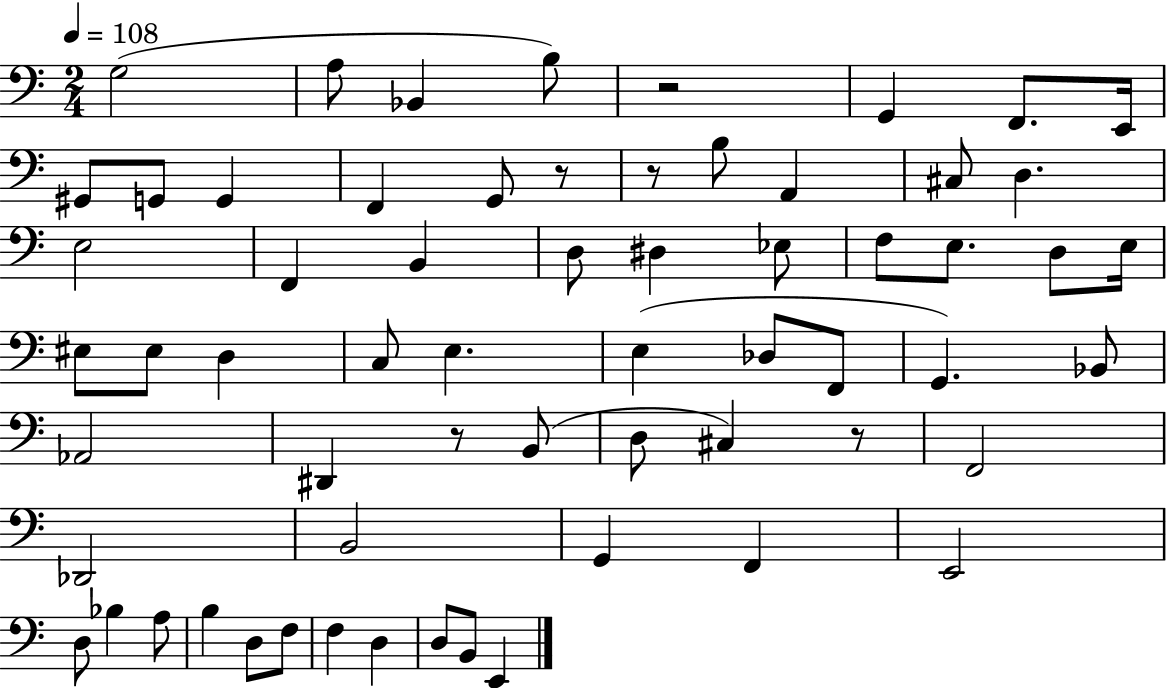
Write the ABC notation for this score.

X:1
T:
M:2/4
L:1/8
Q:1/4=108
K:C clef=bass
(G,4 | A, _B,,2 =B,) | z4 | G,,2 F,,3/2 E,,/2 |
^G,, =G,, =G,,2 | F,,2 G,, z | z B, A,,2 | ^C, D,3 |
E,4 | F,,2 B,,2 | D, ^D,2 _E, | F, E,3/2 D, E,/2 |
^E, ^E, D,2 | C, E,3 | (E,2 _D, F,, | G,,3) _B,, |
_A,,4 | ^D,,2 z (B,, | D, ^C,2) z | F,,4 |
_D,,4 | B,,4 | G,,2 F,,2 | E,,4 |
D, _B,2 A, | B,2 D, F, | F,2 D,2 | D, B,, E,,2 |]